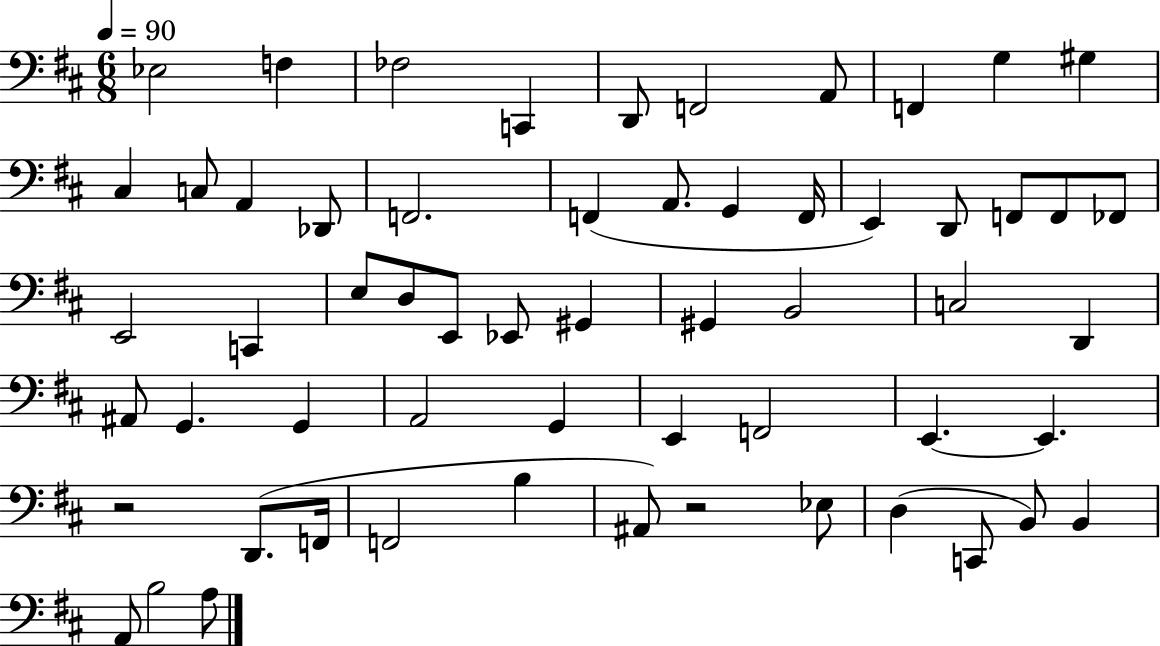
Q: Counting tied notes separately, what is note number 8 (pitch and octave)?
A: F2